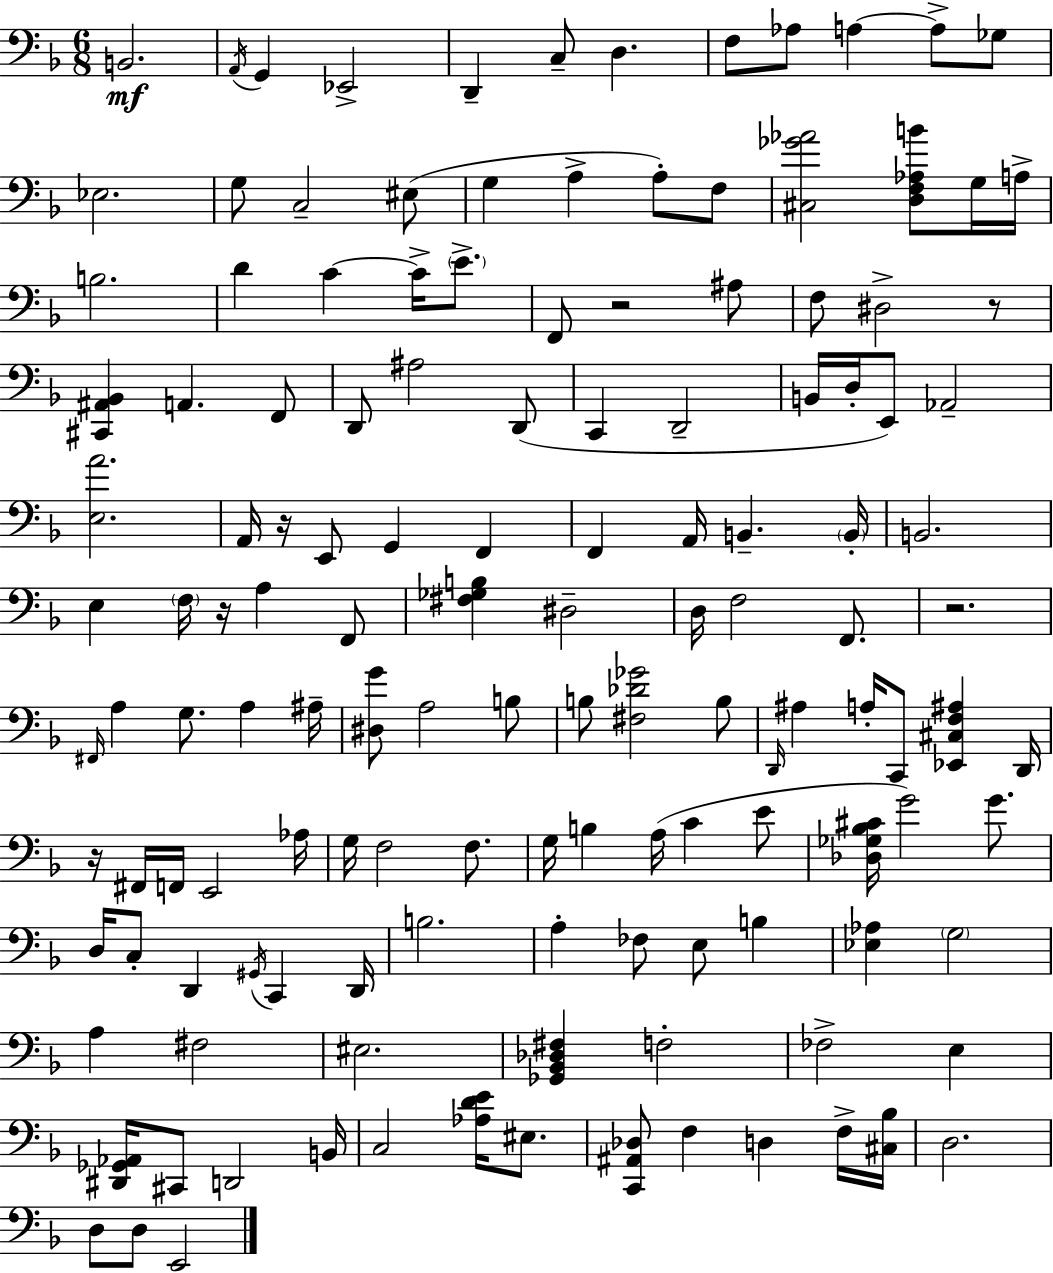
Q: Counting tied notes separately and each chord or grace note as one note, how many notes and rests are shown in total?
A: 138